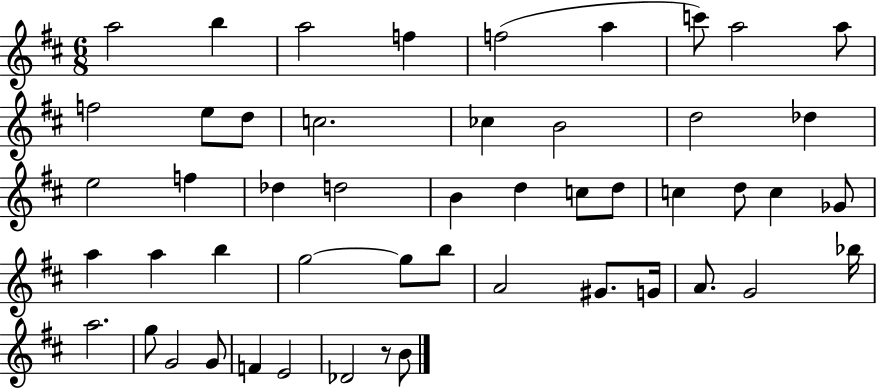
X:1
T:
M:6/8
L:1/8
K:D
a4 b2 | a4 =f2 | (=f4 a2 | =c') a4 a |
=f4 e d | =c6 | _c2 B4 | d4 _d2 |
e4 =f2 | _d2 =d4 | B2 d2 =c d | =c2 d =c2 _G |
a2 a2 b2 | g4- g b | A4 ^G3/2 =G/2 | A3/2 G4 _b/2 |
a6 | g G4 G | =F2 E4 | _D4 z B |]